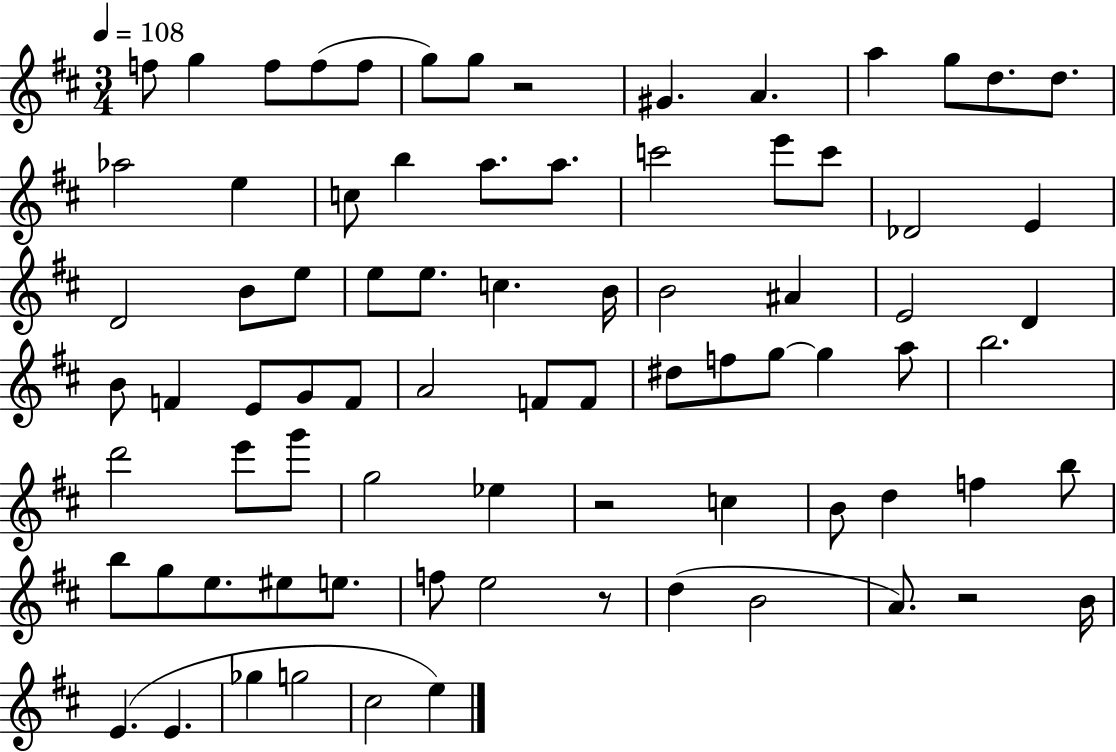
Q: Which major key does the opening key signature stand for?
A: D major